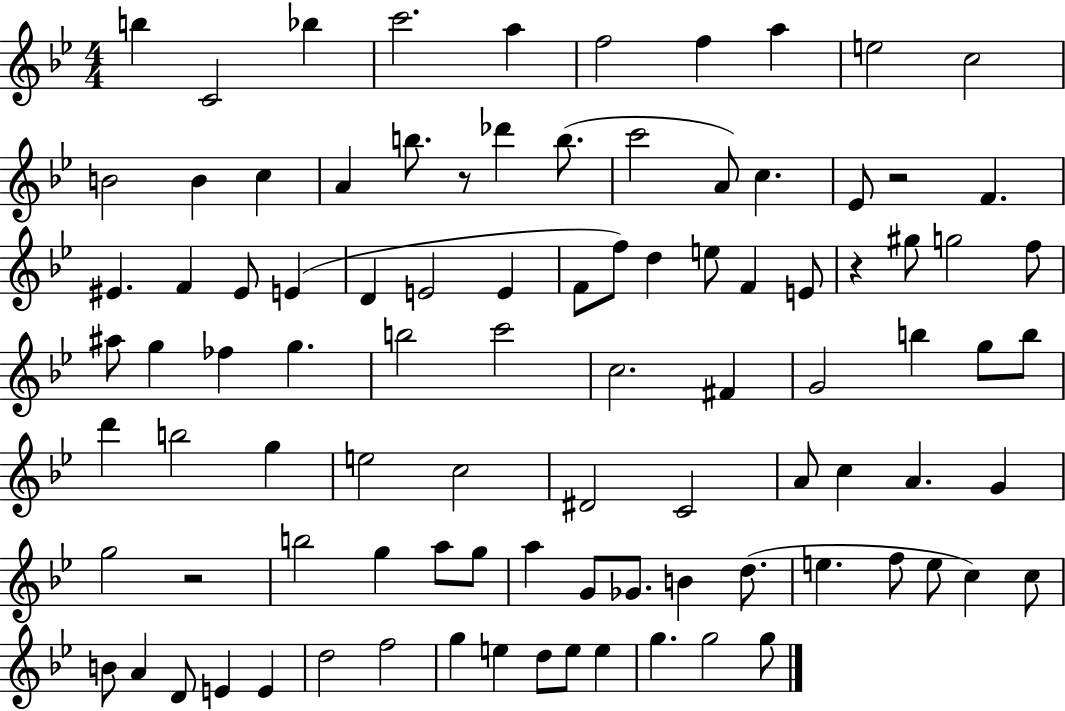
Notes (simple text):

B5/q C4/h Bb5/q C6/h. A5/q F5/h F5/q A5/q E5/h C5/h B4/h B4/q C5/q A4/q B5/e. R/e Db6/q B5/e. C6/h A4/e C5/q. Eb4/e R/h F4/q. E#4/q. F4/q E#4/e E4/q D4/q E4/h E4/q F4/e F5/e D5/q E5/e F4/q E4/e R/q G#5/e G5/h F5/e A#5/e G5/q Fb5/q G5/q. B5/h C6/h C5/h. F#4/q G4/h B5/q G5/e B5/e D6/q B5/h G5/q E5/h C5/h D#4/h C4/h A4/e C5/q A4/q. G4/q G5/h R/h B5/h G5/q A5/e G5/e A5/q G4/e Gb4/e. B4/q D5/e. E5/q. F5/e E5/e C5/q C5/e B4/e A4/q D4/e E4/q E4/q D5/h F5/h G5/q E5/q D5/e E5/e E5/q G5/q. G5/h G5/e